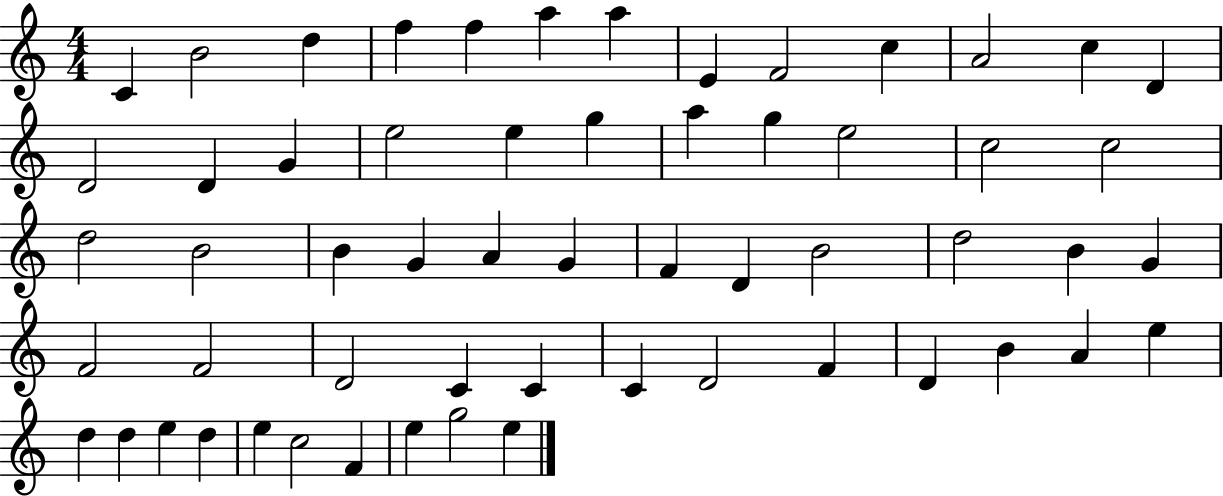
C4/q B4/h D5/q F5/q F5/q A5/q A5/q E4/q F4/h C5/q A4/h C5/q D4/q D4/h D4/q G4/q E5/h E5/q G5/q A5/q G5/q E5/h C5/h C5/h D5/h B4/h B4/q G4/q A4/q G4/q F4/q D4/q B4/h D5/h B4/q G4/q F4/h F4/h D4/h C4/q C4/q C4/q D4/h F4/q D4/q B4/q A4/q E5/q D5/q D5/q E5/q D5/q E5/q C5/h F4/q E5/q G5/h E5/q